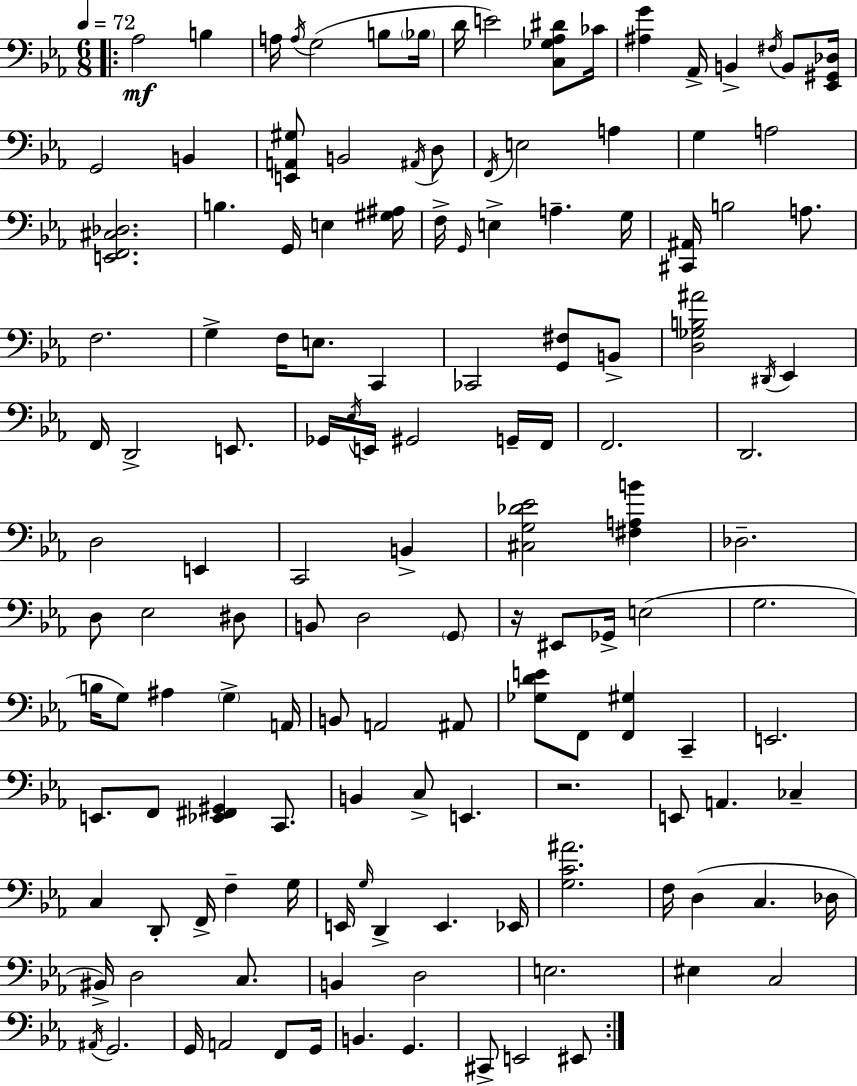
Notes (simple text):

Ab3/h B3/q A3/s {A3/s} G3/h B3/e Bb3/s D4/s E4/h [C3,Gb3,Ab3,D#4]/e Cb4/s [A#3,G4]/q Ab2/s B2/q {F#3/s} B2/e [Eb2,G#2,Db3]/s G2/h B2/q [E2,A2,G#3]/e B2/h {A#2/s} D3/e {F2/s} E3/h A3/q G3/q A3/h [E2,F2,C#3,Db3]/h. B3/q. G2/s E3/q [G#3,A#3]/s F3/s {G2/s} E3/q A3/q. G3/s [C#2,A#2]/s B3/h A3/e. F3/h. G3/q F3/s E3/e. C2/q Cb2/h [G2,F#3]/e B2/e [D3,Gb3,B3,A#4]/h {D#2/s} Eb2/q F2/s D2/h E2/e. Gb2/s {Eb3/s} E2/s G#2/h G2/s F2/s F2/h. D2/h. D3/h E2/q C2/h B2/q [C#3,G3,Db4,Eb4]/h [F#3,A3,B4]/q Db3/h. D3/e Eb3/h D#3/e B2/e D3/h G2/e R/s E#2/e Gb2/s E3/h G3/h. B3/s G3/e A#3/q G3/q A2/s B2/e A2/h A#2/e [Gb3,D4,E4]/e F2/e [F2,G#3]/q C2/q E2/h. E2/e. F2/e [Eb2,F#2,G#2]/q C2/e. B2/q C3/e E2/q. R/h. E2/e A2/q. Cb3/q C3/q D2/e F2/s F3/q G3/s E2/s {G3/s} D2/q E2/q. Eb2/s [G3,C4,A#4]/h. F3/s D3/q C3/q. Db3/s B#2/s D3/h C3/e. B2/q D3/h E3/h. E#3/q C3/h {A#2/s} G2/h. G2/s A2/h F2/e G2/s B2/q. G2/q. C#2/e E2/h E#2/e